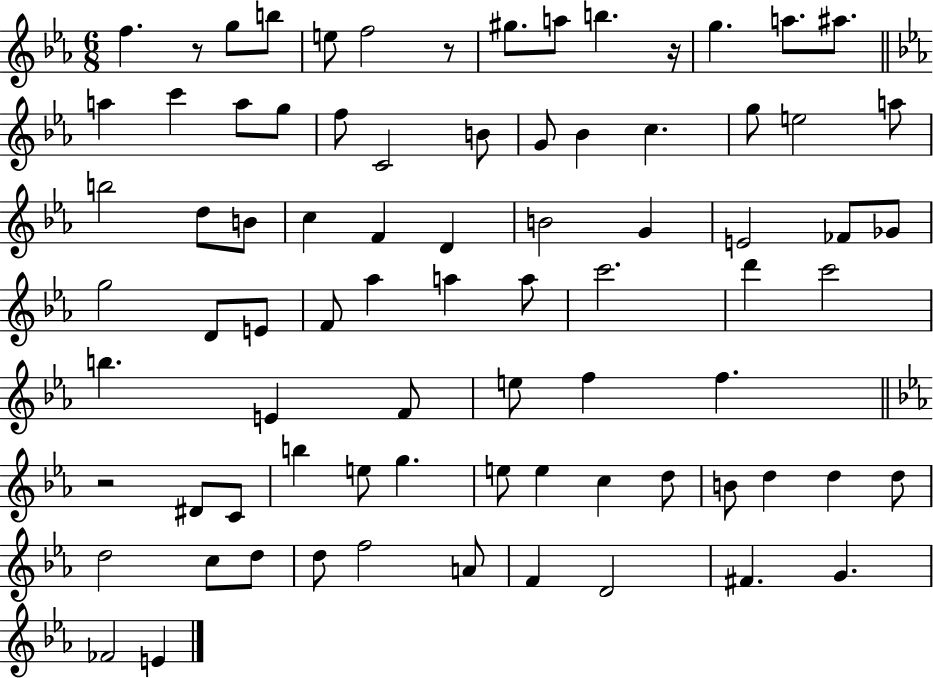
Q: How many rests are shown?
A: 4